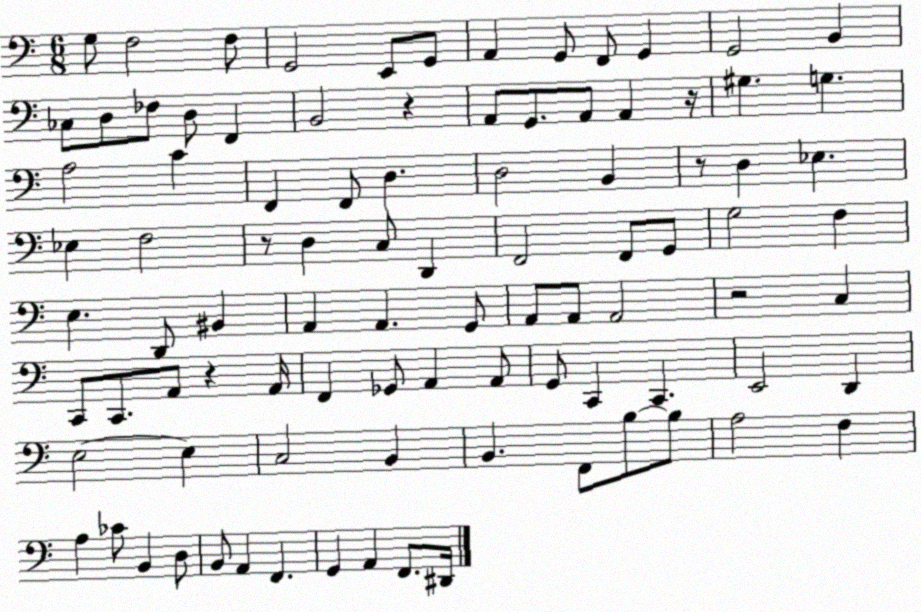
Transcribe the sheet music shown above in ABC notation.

X:1
T:
M:6/8
L:1/8
K:C clef=bass
G, F,4 F, | G,,4 E,, G,, | A,,2 G,, F,, G,,2 | G,,4 B,,2 |
_C, D, _F, D, =F,,2 | B,,4 z2 | A,, G,,3/2 A,, A,,2 z/2 | ^G,3 =G,3 |
A,4 C2 | F,,2 F,, D,3 | D,4 B,,2 | z D,2 _E,3 |
_E,2 F,4 | z D,2 C, D,,2 | F,,4 F,, G,, | G,4 F,2 |
E,3 D,, ^B,,2 | A,,2 A,,3 G,, | A,, A,, A,,4 | z4 C,2 |
C,, C,,3/2 A,, z2 A,,/2 | F,,2 _G,, A,,2 A,, | G,, C,,2 C,,3 | E,,4 D,,2 |
E,4- E,2 | C,4 B,,2 | B,,3 F,, B,- B, | A,4 F,2 |
A,2 _C B,,2 D, | B,, A,,2 F,,3 | G,,2 A,,2 F,,3/2 ^D,,/2 |]